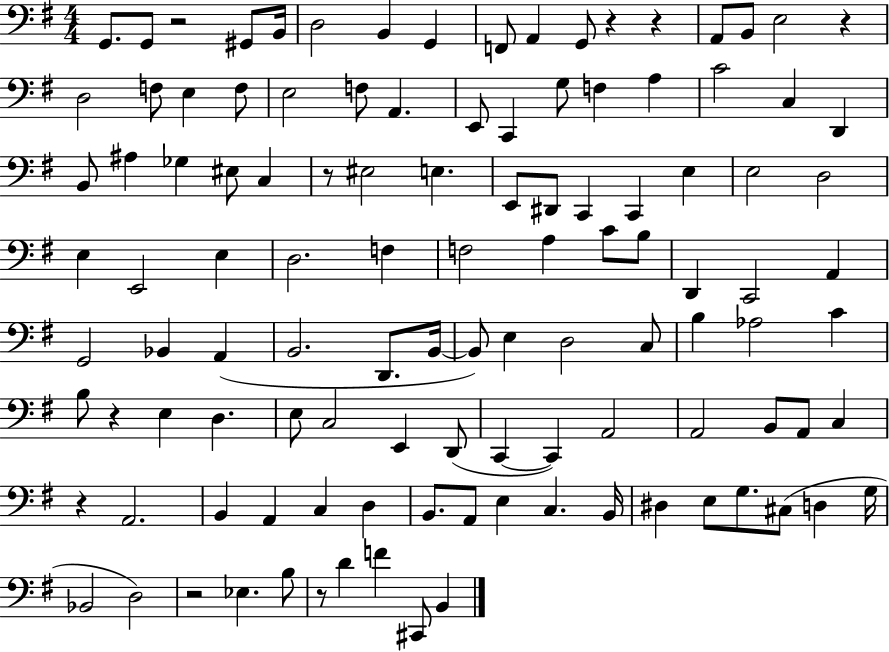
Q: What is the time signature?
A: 4/4